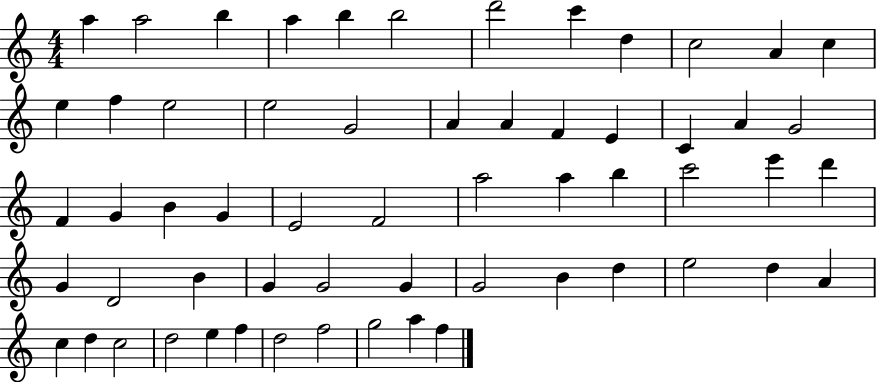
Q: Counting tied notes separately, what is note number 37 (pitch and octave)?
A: G4